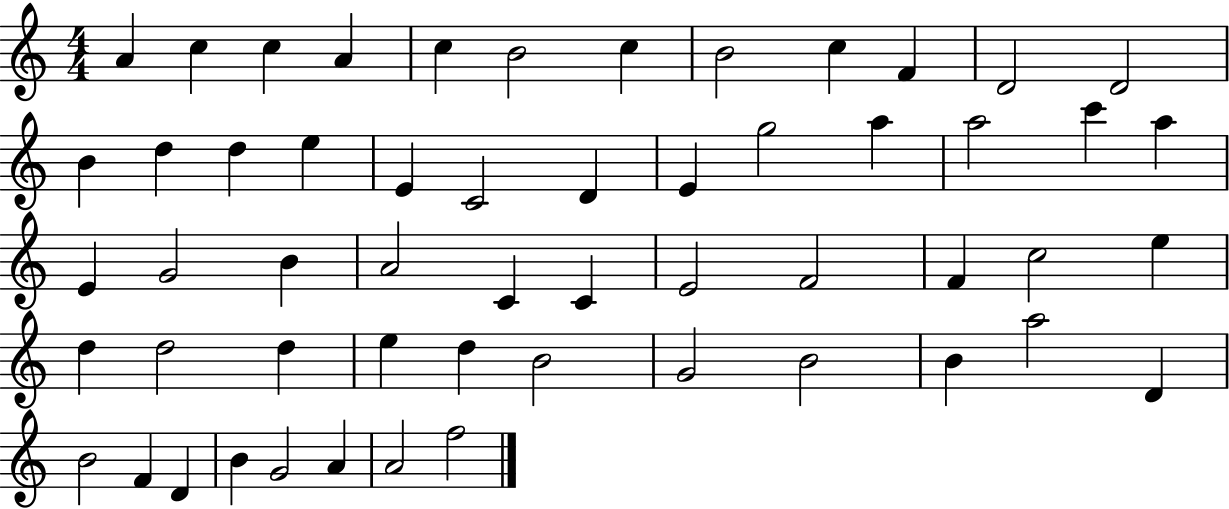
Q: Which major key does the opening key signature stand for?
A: C major